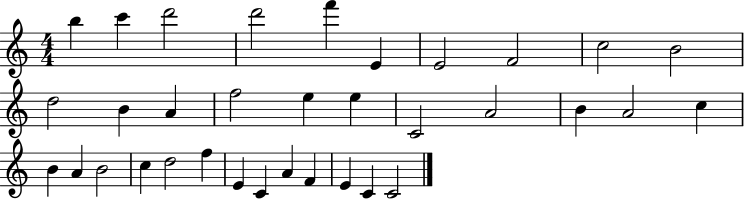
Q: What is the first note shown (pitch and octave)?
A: B5